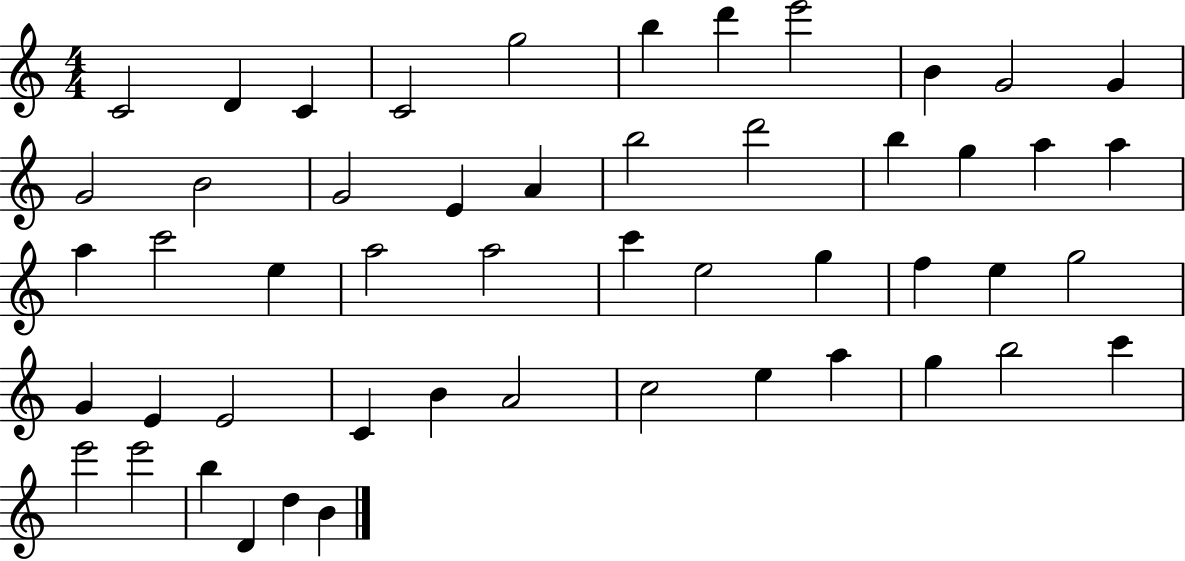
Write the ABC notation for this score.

X:1
T:
M:4/4
L:1/8
K:C
C4 D2 C2 | C4 g4 | b2 d'2 e'4 | B2 G4 G2 |
G4 B4 | G4 E2 A2 | b4 d'4 | b2 g2 a2 a2 |
a2 c'4 e2 | a4 a4 | c'2 e4 g2 | f2 e2 g4 |
G2 E2 E4 | C2 B2 A4 | c4 e2 a2 | g2 b4 c'2 |
e'4 e'4 | b2 D2 d2 B2 |]